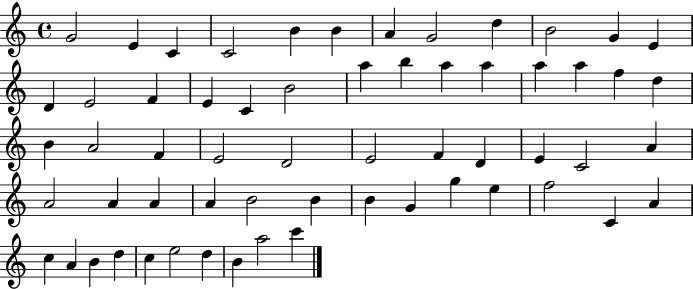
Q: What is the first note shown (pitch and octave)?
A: G4